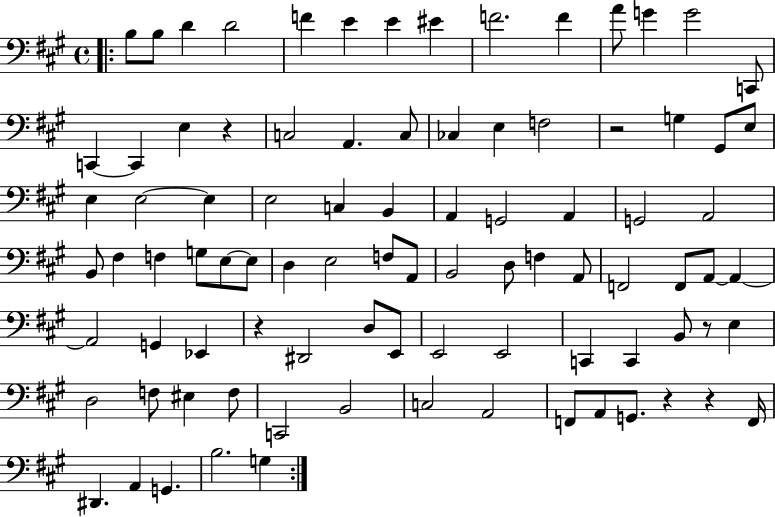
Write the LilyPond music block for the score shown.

{
  \clef bass
  \time 4/4
  \defaultTimeSignature
  \key a \major
  \repeat volta 2 { \bar ".|:" b8 b8 d'4 d'2 | f'4 e'4 e'4 eis'4 | f'2. f'4 | a'8 g'4 g'2 c,8 | \break c,4~ c,4 e4 r4 | c2 a,4. c8 | ces4 e4 f2 | r2 g4 gis,8 e8 | \break e4 e2~ e4 | e2 c4 b,4 | a,4 g,2 a,4 | g,2 a,2 | \break b,8 fis4 f4 g8 e8~ e8 | d4 e2 f8 a,8 | b,2 d8 f4 a,8 | f,2 f,8 a,8~ a,4~ | \break a,2 g,4 ees,4 | r4 dis,2 d8 e,8 | e,2 e,2 | c,4 c,4 b,8 r8 e4 | \break d2 f8 eis4 f8 | c,2 b,2 | c2 a,2 | f,8 a,8 g,8. r4 r4 f,16 | \break dis,4. a,4 g,4. | b2. g4 | }
}